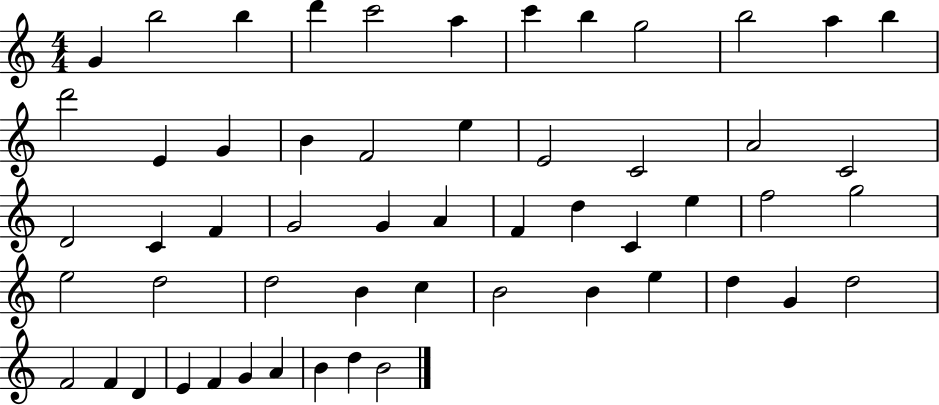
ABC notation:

X:1
T:
M:4/4
L:1/8
K:C
G2 b4 b2 | d'2 c'4 a2 | c'2 b2 g4 | b4 a2 b2 |
d'4 E2 G2 | B2 F4 e2 | E4 C4 | A4 C4 |
D4 C2 F2 | G4 G2 A2 | F2 d2 C2 e2 | f4 g4 |
e4 d4 | d4 B2 c2 | B4 B2 e2 | d2 G2 d4 |
F4 F2 D2 | E2 F2 G2 A2 | B2 d2 B4 |]